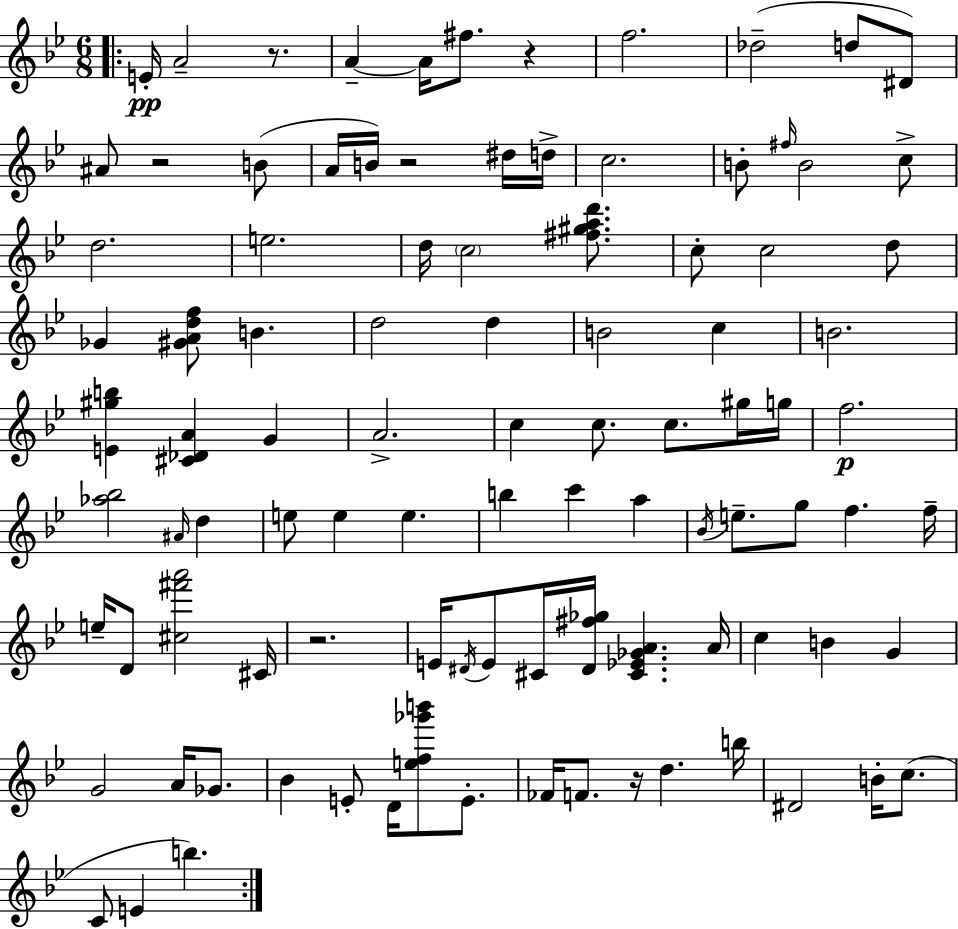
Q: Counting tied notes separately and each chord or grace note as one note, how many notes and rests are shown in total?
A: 98